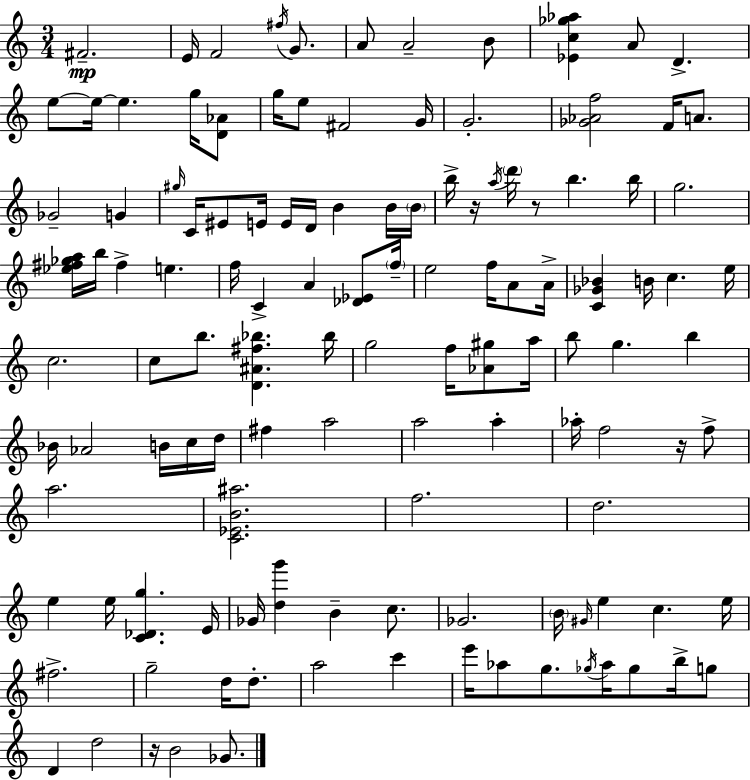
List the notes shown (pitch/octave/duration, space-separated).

F#4/h. E4/s F4/h {F#5/s} G4/e. A4/e A4/h B4/e [Eb4,C5,Gb5,Ab5]/q A4/e D4/q. E5/e E5/s E5/q. G5/s [D4,Ab4]/e G5/s E5/e F#4/h G4/s G4/h. [Gb4,Ab4,F5]/h F4/s A4/e. Gb4/h G4/q {G#5/s} C4/s E#4/e E4/s E4/s D4/s B4/q B4/s B4/s B5/s R/s {A5/s} D6/s R/e B5/q. B5/s G5/h. [Eb5,F#5,Gb5,A5]/s B5/s F#5/q E5/q. F5/s C4/q A4/q [Db4,Eb4]/e F5/s E5/h F5/s A4/e A4/s [C4,Gb4,Bb4]/q B4/s C5/q. E5/s C5/h. C5/e B5/e. [D4,A#4,F#5,Bb5]/q. Bb5/s G5/h F5/s [Ab4,G#5]/e A5/s B5/e G5/q. B5/q Bb4/s Ab4/h B4/s C5/s D5/s F#5/q A5/h A5/h A5/q Ab5/s F5/h R/s F5/e A5/h. [C4,Eb4,B4,A#5]/h. F5/h. D5/h. E5/q E5/s [C4,Db4,G5]/q. E4/s Gb4/s [D5,G6]/q B4/q C5/e. Gb4/h. B4/s {G#4/s} E5/q C5/q. E5/s F#5/h. G5/h D5/s D5/e. A5/h C6/q E6/s Ab5/e G5/e. {Gb5/s} Ab5/s Gb5/e B5/s G5/e D4/q D5/h R/s B4/h Gb4/e.